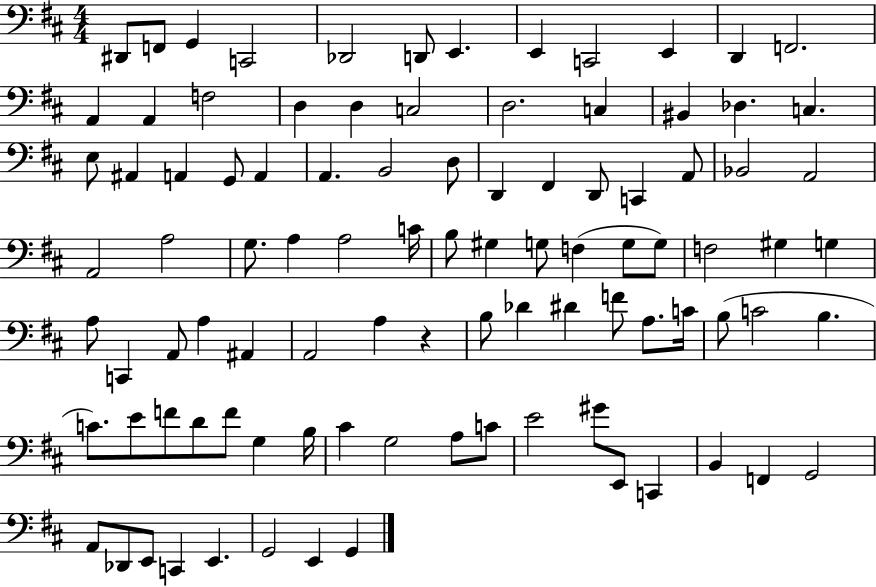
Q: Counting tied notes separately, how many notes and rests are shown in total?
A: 96